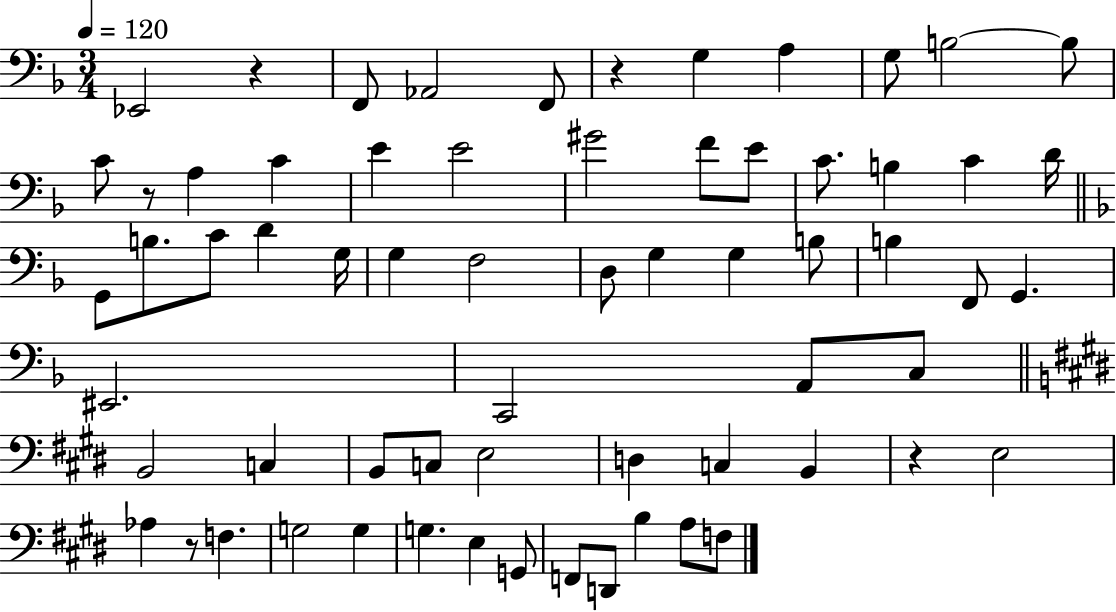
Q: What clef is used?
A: bass